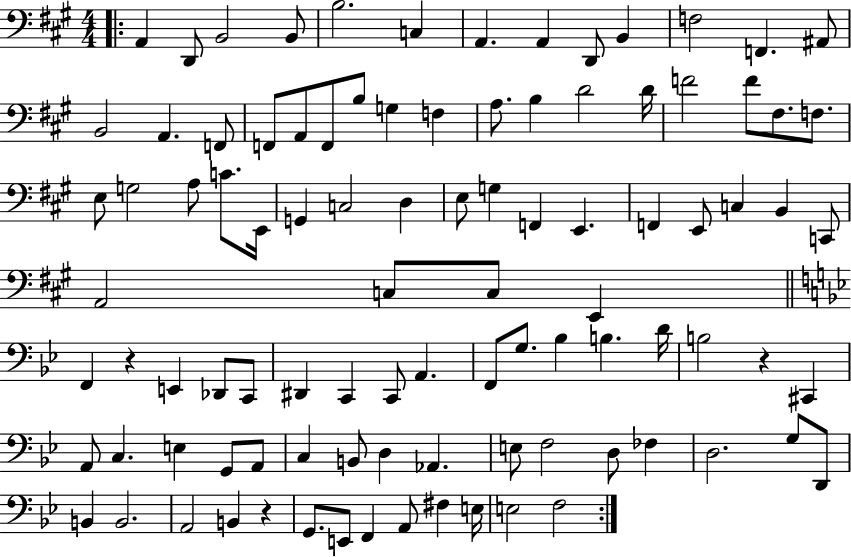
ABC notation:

X:1
T:
M:4/4
L:1/8
K:A clef=bass
|: A,,2 D,, B,,4 B,, | B,6 =C,2 | A,,3 A,,2 D,, B,,2 | =F,4 =F,,3 ^A,, |
B,,4 A,,3 =F,, | =F,, A,, =F,, B, =G,2 =F,2 | A,3/2 B,2 D4 D/2 | =F4 =F ^F,3/2 =F,3/2 |
E, =G,4 A, =C3/2 E,,/2 | =G,,2 =C,4 D,2 | E, =G,2 =F,,2 E,,3 | =F,,2 E,, =C,2 B,,2 =C,, |
A,,4 =C, =C, E,,2 ||
K:Bb clef=bass
F,,2 z2 =E,,2 _D,, C,, | ^D,,2 C,,2 C,, A,,3 | F,, G,3/2 B,2 =B,3 D/2 | =B,4 z2 ^C,,2 |
A,, C,3 =E,2 G,, A,, | C,2 =B,, D,2 _A,,3 | =E, F,4 D, _F,2 | D,6 G, D,, |
=B,,2 =B,,6 | A,,4 =B,,2 z2 | G,,3/2 =E,, F,,2 A,, ^F,2 =E,/2 | =E,4 F,4 :|